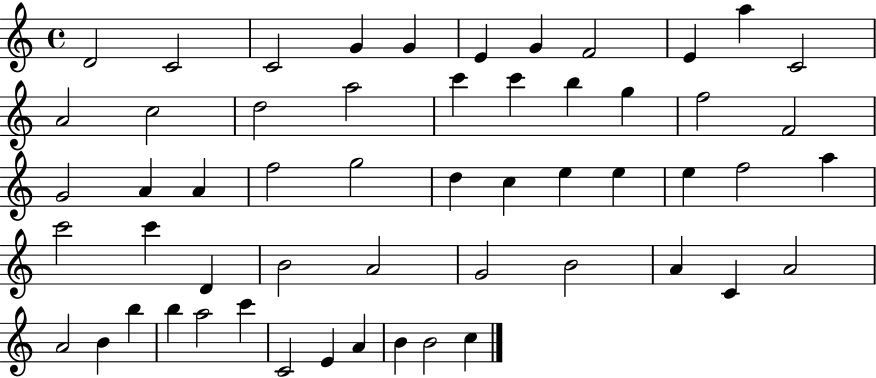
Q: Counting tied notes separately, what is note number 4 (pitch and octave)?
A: G4